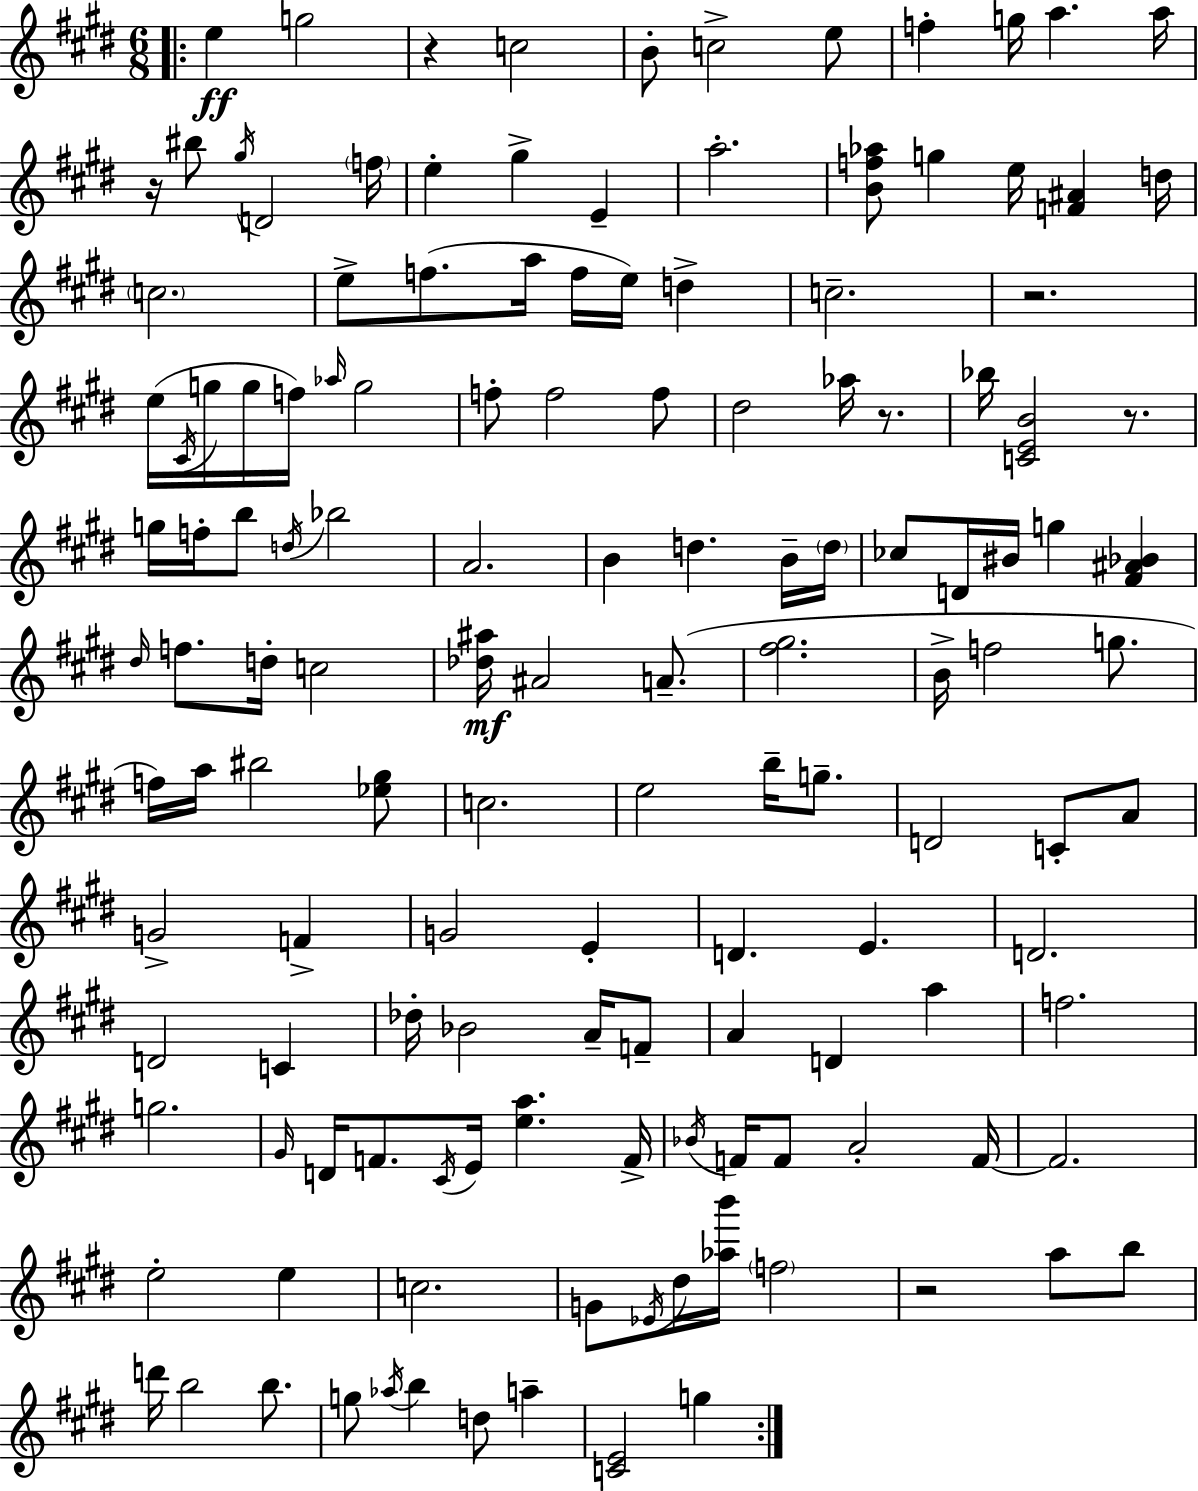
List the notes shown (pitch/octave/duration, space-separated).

E5/q G5/h R/q C5/h B4/e C5/h E5/e F5/q G5/s A5/q. A5/s R/s B#5/e {G#5/s} D4/h F5/s E5/q G#5/q E4/q A5/h. [B4,F5,Ab5]/e G5/q E5/s [F4,A#4]/q D5/s C5/h. E5/e F5/e. A5/s F5/s E5/s D5/q C5/h. R/h. E5/s {C#4/s} G5/s G5/s F5/s {Ab5/s} G5/h F5/e F5/h F5/e D#5/h Ab5/s R/e. Bb5/s [C4,E4,B4]/h R/e. G5/s F5/s B5/e {D5/s} Bb5/h A4/h. B4/q D5/q. B4/s D5/s Cb5/e D4/s B#4/s G5/q [F#4,A#4,Bb4]/q {D#5/s} F5/e. D5/s C5/h [Db5,A#5]/s A#4/h A4/e. [F#5,G#5]/h. B4/s F5/h G5/e. F5/s A5/s B#5/h [Eb5,G#5]/e C5/h. E5/h B5/s G5/e. D4/h C4/e A4/e G4/h F4/q G4/h E4/q D4/q. E4/q. D4/h. D4/h C4/q Db5/s Bb4/h A4/s F4/e A4/q D4/q A5/q F5/h. G5/h. {G#4/s} D4/s F4/e. {C#4/s} E4/s [E5,A5]/q. F4/s {Bb4/s} F4/s F4/e A4/h F4/s F4/h. E5/h E5/q C5/h. G4/e {Eb4/s} D#5/s [Ab5,B6]/s F5/h R/h A5/e B5/e D6/s B5/h B5/e. G5/e {Ab5/s} B5/q D5/e A5/q [C4,E4]/h G5/q